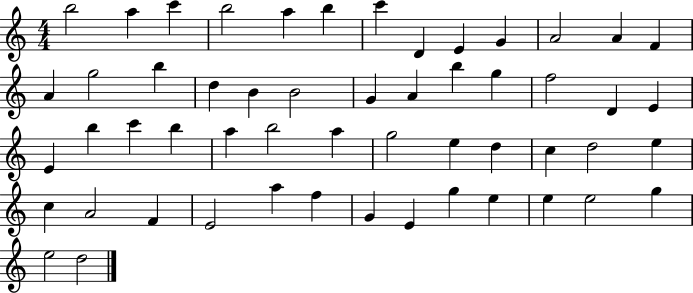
{
  \clef treble
  \numericTimeSignature
  \time 4/4
  \key c \major
  b''2 a''4 c'''4 | b''2 a''4 b''4 | c'''4 d'4 e'4 g'4 | a'2 a'4 f'4 | \break a'4 g''2 b''4 | d''4 b'4 b'2 | g'4 a'4 b''4 g''4 | f''2 d'4 e'4 | \break e'4 b''4 c'''4 b''4 | a''4 b''2 a''4 | g''2 e''4 d''4 | c''4 d''2 e''4 | \break c''4 a'2 f'4 | e'2 a''4 f''4 | g'4 e'4 g''4 e''4 | e''4 e''2 g''4 | \break e''2 d''2 | \bar "|."
}